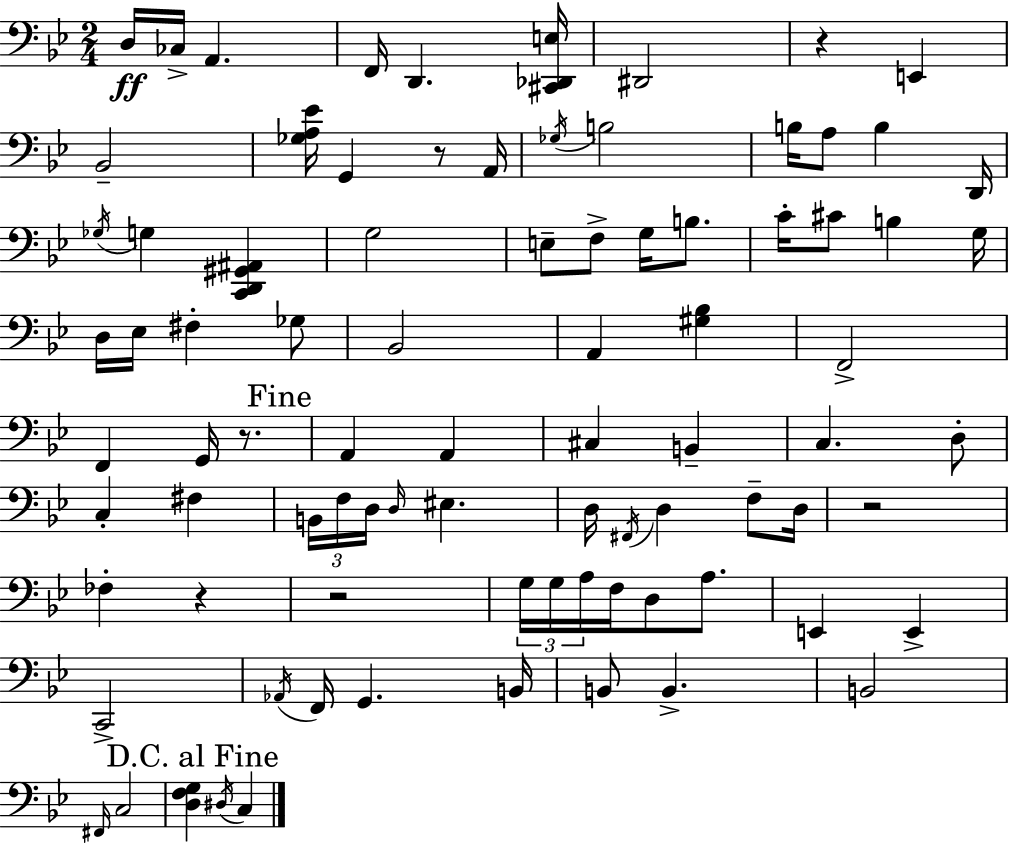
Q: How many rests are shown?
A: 6